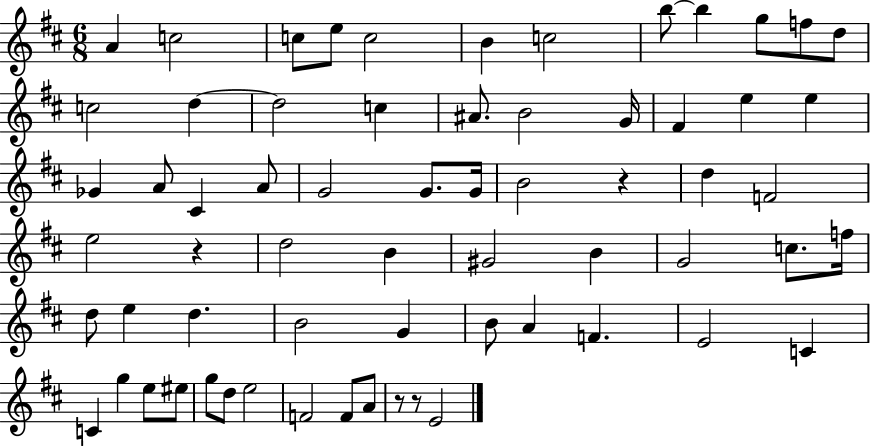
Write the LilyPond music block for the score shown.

{
  \clef treble
  \numericTimeSignature
  \time 6/8
  \key d \major
  a'4 c''2 | c''8 e''8 c''2 | b'4 c''2 | b''8~ b''4 g''8 f''8 d''8 | \break c''2 d''4~ | d''2 c''4 | ais'8. b'2 g'16 | fis'4 e''4 e''4 | \break ges'4 a'8 cis'4 a'8 | g'2 g'8. g'16 | b'2 r4 | d''4 f'2 | \break e''2 r4 | d''2 b'4 | gis'2 b'4 | g'2 c''8. f''16 | \break d''8 e''4 d''4. | b'2 g'4 | b'8 a'4 f'4. | e'2 c'4 | \break c'4 g''4 e''8 eis''8 | g''8 d''8 e''2 | f'2 f'8 a'8 | r8 r8 e'2 | \break \bar "|."
}